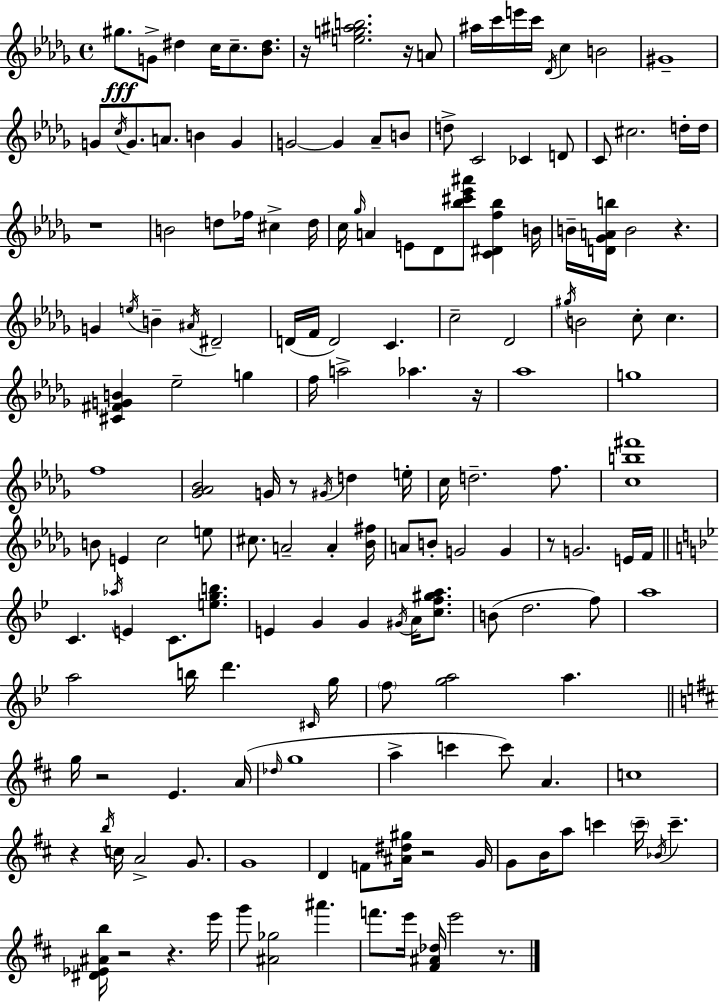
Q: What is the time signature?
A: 4/4